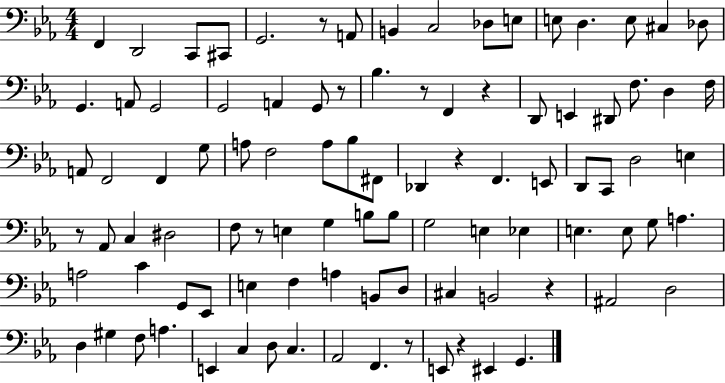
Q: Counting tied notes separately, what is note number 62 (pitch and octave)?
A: C4